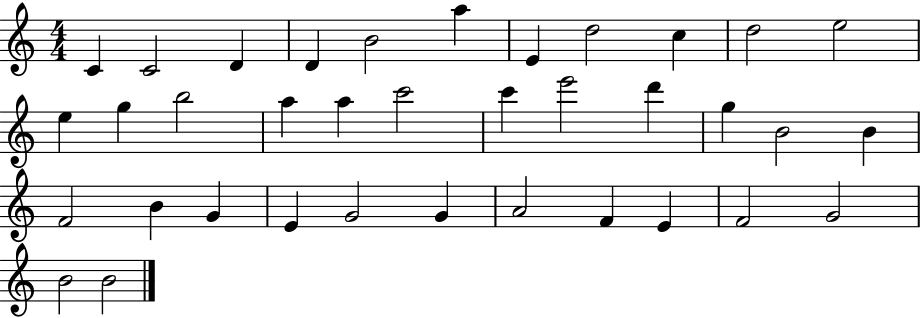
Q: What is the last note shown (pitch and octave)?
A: B4